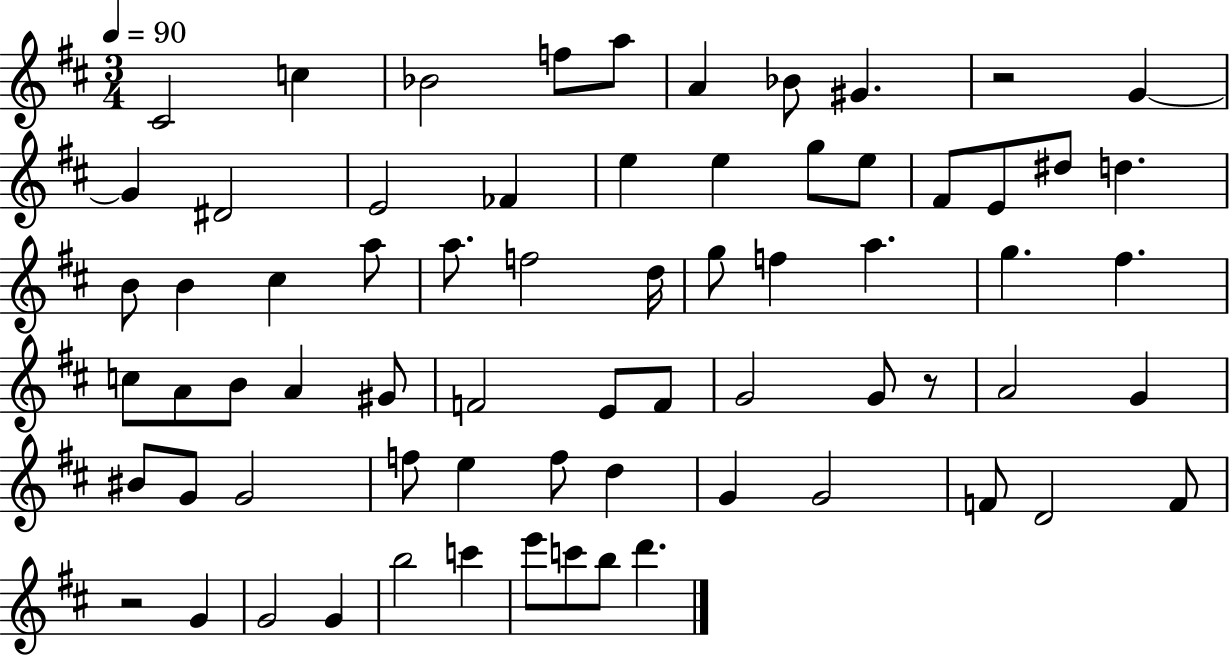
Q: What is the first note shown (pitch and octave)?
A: C#4